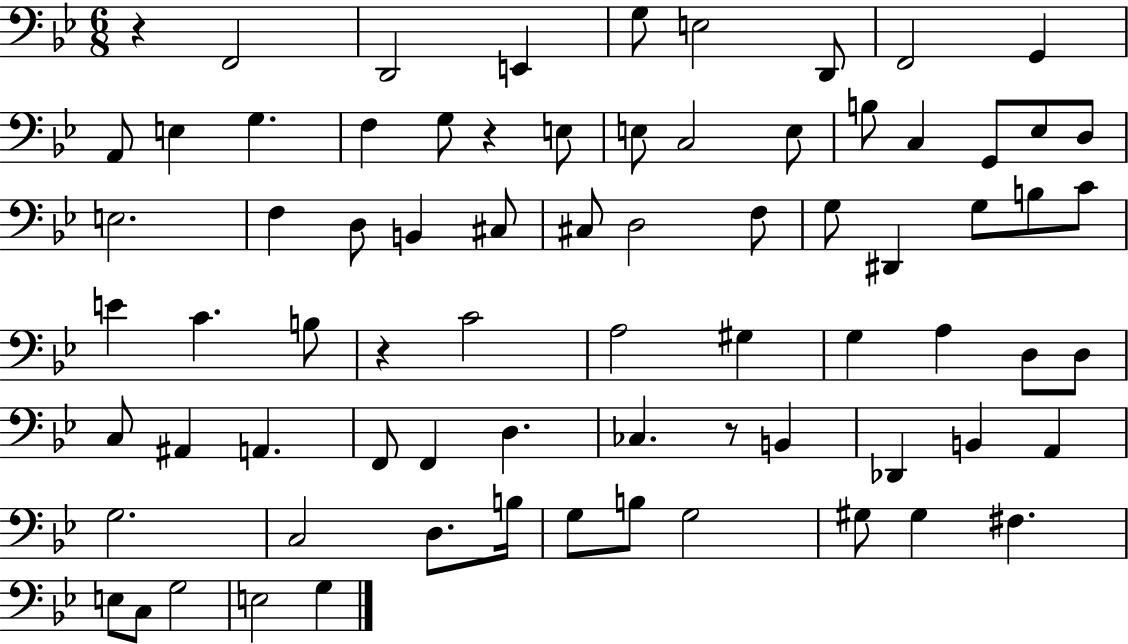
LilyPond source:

{
  \clef bass
  \numericTimeSignature
  \time 6/8
  \key bes \major
  r4 f,2 | d,2 e,4 | g8 e2 d,8 | f,2 g,4 | \break a,8 e4 g4. | f4 g8 r4 e8 | e8 c2 e8 | b8 c4 g,8 ees8 d8 | \break e2. | f4 d8 b,4 cis8 | cis8 d2 f8 | g8 dis,4 g8 b8 c'8 | \break e'4 c'4. b8 | r4 c'2 | a2 gis4 | g4 a4 d8 d8 | \break c8 ais,4 a,4. | f,8 f,4 d4. | ces4. r8 b,4 | des,4 b,4 a,4 | \break g2. | c2 d8. b16 | g8 b8 g2 | gis8 gis4 fis4. | \break e8 c8 g2 | e2 g4 | \bar "|."
}